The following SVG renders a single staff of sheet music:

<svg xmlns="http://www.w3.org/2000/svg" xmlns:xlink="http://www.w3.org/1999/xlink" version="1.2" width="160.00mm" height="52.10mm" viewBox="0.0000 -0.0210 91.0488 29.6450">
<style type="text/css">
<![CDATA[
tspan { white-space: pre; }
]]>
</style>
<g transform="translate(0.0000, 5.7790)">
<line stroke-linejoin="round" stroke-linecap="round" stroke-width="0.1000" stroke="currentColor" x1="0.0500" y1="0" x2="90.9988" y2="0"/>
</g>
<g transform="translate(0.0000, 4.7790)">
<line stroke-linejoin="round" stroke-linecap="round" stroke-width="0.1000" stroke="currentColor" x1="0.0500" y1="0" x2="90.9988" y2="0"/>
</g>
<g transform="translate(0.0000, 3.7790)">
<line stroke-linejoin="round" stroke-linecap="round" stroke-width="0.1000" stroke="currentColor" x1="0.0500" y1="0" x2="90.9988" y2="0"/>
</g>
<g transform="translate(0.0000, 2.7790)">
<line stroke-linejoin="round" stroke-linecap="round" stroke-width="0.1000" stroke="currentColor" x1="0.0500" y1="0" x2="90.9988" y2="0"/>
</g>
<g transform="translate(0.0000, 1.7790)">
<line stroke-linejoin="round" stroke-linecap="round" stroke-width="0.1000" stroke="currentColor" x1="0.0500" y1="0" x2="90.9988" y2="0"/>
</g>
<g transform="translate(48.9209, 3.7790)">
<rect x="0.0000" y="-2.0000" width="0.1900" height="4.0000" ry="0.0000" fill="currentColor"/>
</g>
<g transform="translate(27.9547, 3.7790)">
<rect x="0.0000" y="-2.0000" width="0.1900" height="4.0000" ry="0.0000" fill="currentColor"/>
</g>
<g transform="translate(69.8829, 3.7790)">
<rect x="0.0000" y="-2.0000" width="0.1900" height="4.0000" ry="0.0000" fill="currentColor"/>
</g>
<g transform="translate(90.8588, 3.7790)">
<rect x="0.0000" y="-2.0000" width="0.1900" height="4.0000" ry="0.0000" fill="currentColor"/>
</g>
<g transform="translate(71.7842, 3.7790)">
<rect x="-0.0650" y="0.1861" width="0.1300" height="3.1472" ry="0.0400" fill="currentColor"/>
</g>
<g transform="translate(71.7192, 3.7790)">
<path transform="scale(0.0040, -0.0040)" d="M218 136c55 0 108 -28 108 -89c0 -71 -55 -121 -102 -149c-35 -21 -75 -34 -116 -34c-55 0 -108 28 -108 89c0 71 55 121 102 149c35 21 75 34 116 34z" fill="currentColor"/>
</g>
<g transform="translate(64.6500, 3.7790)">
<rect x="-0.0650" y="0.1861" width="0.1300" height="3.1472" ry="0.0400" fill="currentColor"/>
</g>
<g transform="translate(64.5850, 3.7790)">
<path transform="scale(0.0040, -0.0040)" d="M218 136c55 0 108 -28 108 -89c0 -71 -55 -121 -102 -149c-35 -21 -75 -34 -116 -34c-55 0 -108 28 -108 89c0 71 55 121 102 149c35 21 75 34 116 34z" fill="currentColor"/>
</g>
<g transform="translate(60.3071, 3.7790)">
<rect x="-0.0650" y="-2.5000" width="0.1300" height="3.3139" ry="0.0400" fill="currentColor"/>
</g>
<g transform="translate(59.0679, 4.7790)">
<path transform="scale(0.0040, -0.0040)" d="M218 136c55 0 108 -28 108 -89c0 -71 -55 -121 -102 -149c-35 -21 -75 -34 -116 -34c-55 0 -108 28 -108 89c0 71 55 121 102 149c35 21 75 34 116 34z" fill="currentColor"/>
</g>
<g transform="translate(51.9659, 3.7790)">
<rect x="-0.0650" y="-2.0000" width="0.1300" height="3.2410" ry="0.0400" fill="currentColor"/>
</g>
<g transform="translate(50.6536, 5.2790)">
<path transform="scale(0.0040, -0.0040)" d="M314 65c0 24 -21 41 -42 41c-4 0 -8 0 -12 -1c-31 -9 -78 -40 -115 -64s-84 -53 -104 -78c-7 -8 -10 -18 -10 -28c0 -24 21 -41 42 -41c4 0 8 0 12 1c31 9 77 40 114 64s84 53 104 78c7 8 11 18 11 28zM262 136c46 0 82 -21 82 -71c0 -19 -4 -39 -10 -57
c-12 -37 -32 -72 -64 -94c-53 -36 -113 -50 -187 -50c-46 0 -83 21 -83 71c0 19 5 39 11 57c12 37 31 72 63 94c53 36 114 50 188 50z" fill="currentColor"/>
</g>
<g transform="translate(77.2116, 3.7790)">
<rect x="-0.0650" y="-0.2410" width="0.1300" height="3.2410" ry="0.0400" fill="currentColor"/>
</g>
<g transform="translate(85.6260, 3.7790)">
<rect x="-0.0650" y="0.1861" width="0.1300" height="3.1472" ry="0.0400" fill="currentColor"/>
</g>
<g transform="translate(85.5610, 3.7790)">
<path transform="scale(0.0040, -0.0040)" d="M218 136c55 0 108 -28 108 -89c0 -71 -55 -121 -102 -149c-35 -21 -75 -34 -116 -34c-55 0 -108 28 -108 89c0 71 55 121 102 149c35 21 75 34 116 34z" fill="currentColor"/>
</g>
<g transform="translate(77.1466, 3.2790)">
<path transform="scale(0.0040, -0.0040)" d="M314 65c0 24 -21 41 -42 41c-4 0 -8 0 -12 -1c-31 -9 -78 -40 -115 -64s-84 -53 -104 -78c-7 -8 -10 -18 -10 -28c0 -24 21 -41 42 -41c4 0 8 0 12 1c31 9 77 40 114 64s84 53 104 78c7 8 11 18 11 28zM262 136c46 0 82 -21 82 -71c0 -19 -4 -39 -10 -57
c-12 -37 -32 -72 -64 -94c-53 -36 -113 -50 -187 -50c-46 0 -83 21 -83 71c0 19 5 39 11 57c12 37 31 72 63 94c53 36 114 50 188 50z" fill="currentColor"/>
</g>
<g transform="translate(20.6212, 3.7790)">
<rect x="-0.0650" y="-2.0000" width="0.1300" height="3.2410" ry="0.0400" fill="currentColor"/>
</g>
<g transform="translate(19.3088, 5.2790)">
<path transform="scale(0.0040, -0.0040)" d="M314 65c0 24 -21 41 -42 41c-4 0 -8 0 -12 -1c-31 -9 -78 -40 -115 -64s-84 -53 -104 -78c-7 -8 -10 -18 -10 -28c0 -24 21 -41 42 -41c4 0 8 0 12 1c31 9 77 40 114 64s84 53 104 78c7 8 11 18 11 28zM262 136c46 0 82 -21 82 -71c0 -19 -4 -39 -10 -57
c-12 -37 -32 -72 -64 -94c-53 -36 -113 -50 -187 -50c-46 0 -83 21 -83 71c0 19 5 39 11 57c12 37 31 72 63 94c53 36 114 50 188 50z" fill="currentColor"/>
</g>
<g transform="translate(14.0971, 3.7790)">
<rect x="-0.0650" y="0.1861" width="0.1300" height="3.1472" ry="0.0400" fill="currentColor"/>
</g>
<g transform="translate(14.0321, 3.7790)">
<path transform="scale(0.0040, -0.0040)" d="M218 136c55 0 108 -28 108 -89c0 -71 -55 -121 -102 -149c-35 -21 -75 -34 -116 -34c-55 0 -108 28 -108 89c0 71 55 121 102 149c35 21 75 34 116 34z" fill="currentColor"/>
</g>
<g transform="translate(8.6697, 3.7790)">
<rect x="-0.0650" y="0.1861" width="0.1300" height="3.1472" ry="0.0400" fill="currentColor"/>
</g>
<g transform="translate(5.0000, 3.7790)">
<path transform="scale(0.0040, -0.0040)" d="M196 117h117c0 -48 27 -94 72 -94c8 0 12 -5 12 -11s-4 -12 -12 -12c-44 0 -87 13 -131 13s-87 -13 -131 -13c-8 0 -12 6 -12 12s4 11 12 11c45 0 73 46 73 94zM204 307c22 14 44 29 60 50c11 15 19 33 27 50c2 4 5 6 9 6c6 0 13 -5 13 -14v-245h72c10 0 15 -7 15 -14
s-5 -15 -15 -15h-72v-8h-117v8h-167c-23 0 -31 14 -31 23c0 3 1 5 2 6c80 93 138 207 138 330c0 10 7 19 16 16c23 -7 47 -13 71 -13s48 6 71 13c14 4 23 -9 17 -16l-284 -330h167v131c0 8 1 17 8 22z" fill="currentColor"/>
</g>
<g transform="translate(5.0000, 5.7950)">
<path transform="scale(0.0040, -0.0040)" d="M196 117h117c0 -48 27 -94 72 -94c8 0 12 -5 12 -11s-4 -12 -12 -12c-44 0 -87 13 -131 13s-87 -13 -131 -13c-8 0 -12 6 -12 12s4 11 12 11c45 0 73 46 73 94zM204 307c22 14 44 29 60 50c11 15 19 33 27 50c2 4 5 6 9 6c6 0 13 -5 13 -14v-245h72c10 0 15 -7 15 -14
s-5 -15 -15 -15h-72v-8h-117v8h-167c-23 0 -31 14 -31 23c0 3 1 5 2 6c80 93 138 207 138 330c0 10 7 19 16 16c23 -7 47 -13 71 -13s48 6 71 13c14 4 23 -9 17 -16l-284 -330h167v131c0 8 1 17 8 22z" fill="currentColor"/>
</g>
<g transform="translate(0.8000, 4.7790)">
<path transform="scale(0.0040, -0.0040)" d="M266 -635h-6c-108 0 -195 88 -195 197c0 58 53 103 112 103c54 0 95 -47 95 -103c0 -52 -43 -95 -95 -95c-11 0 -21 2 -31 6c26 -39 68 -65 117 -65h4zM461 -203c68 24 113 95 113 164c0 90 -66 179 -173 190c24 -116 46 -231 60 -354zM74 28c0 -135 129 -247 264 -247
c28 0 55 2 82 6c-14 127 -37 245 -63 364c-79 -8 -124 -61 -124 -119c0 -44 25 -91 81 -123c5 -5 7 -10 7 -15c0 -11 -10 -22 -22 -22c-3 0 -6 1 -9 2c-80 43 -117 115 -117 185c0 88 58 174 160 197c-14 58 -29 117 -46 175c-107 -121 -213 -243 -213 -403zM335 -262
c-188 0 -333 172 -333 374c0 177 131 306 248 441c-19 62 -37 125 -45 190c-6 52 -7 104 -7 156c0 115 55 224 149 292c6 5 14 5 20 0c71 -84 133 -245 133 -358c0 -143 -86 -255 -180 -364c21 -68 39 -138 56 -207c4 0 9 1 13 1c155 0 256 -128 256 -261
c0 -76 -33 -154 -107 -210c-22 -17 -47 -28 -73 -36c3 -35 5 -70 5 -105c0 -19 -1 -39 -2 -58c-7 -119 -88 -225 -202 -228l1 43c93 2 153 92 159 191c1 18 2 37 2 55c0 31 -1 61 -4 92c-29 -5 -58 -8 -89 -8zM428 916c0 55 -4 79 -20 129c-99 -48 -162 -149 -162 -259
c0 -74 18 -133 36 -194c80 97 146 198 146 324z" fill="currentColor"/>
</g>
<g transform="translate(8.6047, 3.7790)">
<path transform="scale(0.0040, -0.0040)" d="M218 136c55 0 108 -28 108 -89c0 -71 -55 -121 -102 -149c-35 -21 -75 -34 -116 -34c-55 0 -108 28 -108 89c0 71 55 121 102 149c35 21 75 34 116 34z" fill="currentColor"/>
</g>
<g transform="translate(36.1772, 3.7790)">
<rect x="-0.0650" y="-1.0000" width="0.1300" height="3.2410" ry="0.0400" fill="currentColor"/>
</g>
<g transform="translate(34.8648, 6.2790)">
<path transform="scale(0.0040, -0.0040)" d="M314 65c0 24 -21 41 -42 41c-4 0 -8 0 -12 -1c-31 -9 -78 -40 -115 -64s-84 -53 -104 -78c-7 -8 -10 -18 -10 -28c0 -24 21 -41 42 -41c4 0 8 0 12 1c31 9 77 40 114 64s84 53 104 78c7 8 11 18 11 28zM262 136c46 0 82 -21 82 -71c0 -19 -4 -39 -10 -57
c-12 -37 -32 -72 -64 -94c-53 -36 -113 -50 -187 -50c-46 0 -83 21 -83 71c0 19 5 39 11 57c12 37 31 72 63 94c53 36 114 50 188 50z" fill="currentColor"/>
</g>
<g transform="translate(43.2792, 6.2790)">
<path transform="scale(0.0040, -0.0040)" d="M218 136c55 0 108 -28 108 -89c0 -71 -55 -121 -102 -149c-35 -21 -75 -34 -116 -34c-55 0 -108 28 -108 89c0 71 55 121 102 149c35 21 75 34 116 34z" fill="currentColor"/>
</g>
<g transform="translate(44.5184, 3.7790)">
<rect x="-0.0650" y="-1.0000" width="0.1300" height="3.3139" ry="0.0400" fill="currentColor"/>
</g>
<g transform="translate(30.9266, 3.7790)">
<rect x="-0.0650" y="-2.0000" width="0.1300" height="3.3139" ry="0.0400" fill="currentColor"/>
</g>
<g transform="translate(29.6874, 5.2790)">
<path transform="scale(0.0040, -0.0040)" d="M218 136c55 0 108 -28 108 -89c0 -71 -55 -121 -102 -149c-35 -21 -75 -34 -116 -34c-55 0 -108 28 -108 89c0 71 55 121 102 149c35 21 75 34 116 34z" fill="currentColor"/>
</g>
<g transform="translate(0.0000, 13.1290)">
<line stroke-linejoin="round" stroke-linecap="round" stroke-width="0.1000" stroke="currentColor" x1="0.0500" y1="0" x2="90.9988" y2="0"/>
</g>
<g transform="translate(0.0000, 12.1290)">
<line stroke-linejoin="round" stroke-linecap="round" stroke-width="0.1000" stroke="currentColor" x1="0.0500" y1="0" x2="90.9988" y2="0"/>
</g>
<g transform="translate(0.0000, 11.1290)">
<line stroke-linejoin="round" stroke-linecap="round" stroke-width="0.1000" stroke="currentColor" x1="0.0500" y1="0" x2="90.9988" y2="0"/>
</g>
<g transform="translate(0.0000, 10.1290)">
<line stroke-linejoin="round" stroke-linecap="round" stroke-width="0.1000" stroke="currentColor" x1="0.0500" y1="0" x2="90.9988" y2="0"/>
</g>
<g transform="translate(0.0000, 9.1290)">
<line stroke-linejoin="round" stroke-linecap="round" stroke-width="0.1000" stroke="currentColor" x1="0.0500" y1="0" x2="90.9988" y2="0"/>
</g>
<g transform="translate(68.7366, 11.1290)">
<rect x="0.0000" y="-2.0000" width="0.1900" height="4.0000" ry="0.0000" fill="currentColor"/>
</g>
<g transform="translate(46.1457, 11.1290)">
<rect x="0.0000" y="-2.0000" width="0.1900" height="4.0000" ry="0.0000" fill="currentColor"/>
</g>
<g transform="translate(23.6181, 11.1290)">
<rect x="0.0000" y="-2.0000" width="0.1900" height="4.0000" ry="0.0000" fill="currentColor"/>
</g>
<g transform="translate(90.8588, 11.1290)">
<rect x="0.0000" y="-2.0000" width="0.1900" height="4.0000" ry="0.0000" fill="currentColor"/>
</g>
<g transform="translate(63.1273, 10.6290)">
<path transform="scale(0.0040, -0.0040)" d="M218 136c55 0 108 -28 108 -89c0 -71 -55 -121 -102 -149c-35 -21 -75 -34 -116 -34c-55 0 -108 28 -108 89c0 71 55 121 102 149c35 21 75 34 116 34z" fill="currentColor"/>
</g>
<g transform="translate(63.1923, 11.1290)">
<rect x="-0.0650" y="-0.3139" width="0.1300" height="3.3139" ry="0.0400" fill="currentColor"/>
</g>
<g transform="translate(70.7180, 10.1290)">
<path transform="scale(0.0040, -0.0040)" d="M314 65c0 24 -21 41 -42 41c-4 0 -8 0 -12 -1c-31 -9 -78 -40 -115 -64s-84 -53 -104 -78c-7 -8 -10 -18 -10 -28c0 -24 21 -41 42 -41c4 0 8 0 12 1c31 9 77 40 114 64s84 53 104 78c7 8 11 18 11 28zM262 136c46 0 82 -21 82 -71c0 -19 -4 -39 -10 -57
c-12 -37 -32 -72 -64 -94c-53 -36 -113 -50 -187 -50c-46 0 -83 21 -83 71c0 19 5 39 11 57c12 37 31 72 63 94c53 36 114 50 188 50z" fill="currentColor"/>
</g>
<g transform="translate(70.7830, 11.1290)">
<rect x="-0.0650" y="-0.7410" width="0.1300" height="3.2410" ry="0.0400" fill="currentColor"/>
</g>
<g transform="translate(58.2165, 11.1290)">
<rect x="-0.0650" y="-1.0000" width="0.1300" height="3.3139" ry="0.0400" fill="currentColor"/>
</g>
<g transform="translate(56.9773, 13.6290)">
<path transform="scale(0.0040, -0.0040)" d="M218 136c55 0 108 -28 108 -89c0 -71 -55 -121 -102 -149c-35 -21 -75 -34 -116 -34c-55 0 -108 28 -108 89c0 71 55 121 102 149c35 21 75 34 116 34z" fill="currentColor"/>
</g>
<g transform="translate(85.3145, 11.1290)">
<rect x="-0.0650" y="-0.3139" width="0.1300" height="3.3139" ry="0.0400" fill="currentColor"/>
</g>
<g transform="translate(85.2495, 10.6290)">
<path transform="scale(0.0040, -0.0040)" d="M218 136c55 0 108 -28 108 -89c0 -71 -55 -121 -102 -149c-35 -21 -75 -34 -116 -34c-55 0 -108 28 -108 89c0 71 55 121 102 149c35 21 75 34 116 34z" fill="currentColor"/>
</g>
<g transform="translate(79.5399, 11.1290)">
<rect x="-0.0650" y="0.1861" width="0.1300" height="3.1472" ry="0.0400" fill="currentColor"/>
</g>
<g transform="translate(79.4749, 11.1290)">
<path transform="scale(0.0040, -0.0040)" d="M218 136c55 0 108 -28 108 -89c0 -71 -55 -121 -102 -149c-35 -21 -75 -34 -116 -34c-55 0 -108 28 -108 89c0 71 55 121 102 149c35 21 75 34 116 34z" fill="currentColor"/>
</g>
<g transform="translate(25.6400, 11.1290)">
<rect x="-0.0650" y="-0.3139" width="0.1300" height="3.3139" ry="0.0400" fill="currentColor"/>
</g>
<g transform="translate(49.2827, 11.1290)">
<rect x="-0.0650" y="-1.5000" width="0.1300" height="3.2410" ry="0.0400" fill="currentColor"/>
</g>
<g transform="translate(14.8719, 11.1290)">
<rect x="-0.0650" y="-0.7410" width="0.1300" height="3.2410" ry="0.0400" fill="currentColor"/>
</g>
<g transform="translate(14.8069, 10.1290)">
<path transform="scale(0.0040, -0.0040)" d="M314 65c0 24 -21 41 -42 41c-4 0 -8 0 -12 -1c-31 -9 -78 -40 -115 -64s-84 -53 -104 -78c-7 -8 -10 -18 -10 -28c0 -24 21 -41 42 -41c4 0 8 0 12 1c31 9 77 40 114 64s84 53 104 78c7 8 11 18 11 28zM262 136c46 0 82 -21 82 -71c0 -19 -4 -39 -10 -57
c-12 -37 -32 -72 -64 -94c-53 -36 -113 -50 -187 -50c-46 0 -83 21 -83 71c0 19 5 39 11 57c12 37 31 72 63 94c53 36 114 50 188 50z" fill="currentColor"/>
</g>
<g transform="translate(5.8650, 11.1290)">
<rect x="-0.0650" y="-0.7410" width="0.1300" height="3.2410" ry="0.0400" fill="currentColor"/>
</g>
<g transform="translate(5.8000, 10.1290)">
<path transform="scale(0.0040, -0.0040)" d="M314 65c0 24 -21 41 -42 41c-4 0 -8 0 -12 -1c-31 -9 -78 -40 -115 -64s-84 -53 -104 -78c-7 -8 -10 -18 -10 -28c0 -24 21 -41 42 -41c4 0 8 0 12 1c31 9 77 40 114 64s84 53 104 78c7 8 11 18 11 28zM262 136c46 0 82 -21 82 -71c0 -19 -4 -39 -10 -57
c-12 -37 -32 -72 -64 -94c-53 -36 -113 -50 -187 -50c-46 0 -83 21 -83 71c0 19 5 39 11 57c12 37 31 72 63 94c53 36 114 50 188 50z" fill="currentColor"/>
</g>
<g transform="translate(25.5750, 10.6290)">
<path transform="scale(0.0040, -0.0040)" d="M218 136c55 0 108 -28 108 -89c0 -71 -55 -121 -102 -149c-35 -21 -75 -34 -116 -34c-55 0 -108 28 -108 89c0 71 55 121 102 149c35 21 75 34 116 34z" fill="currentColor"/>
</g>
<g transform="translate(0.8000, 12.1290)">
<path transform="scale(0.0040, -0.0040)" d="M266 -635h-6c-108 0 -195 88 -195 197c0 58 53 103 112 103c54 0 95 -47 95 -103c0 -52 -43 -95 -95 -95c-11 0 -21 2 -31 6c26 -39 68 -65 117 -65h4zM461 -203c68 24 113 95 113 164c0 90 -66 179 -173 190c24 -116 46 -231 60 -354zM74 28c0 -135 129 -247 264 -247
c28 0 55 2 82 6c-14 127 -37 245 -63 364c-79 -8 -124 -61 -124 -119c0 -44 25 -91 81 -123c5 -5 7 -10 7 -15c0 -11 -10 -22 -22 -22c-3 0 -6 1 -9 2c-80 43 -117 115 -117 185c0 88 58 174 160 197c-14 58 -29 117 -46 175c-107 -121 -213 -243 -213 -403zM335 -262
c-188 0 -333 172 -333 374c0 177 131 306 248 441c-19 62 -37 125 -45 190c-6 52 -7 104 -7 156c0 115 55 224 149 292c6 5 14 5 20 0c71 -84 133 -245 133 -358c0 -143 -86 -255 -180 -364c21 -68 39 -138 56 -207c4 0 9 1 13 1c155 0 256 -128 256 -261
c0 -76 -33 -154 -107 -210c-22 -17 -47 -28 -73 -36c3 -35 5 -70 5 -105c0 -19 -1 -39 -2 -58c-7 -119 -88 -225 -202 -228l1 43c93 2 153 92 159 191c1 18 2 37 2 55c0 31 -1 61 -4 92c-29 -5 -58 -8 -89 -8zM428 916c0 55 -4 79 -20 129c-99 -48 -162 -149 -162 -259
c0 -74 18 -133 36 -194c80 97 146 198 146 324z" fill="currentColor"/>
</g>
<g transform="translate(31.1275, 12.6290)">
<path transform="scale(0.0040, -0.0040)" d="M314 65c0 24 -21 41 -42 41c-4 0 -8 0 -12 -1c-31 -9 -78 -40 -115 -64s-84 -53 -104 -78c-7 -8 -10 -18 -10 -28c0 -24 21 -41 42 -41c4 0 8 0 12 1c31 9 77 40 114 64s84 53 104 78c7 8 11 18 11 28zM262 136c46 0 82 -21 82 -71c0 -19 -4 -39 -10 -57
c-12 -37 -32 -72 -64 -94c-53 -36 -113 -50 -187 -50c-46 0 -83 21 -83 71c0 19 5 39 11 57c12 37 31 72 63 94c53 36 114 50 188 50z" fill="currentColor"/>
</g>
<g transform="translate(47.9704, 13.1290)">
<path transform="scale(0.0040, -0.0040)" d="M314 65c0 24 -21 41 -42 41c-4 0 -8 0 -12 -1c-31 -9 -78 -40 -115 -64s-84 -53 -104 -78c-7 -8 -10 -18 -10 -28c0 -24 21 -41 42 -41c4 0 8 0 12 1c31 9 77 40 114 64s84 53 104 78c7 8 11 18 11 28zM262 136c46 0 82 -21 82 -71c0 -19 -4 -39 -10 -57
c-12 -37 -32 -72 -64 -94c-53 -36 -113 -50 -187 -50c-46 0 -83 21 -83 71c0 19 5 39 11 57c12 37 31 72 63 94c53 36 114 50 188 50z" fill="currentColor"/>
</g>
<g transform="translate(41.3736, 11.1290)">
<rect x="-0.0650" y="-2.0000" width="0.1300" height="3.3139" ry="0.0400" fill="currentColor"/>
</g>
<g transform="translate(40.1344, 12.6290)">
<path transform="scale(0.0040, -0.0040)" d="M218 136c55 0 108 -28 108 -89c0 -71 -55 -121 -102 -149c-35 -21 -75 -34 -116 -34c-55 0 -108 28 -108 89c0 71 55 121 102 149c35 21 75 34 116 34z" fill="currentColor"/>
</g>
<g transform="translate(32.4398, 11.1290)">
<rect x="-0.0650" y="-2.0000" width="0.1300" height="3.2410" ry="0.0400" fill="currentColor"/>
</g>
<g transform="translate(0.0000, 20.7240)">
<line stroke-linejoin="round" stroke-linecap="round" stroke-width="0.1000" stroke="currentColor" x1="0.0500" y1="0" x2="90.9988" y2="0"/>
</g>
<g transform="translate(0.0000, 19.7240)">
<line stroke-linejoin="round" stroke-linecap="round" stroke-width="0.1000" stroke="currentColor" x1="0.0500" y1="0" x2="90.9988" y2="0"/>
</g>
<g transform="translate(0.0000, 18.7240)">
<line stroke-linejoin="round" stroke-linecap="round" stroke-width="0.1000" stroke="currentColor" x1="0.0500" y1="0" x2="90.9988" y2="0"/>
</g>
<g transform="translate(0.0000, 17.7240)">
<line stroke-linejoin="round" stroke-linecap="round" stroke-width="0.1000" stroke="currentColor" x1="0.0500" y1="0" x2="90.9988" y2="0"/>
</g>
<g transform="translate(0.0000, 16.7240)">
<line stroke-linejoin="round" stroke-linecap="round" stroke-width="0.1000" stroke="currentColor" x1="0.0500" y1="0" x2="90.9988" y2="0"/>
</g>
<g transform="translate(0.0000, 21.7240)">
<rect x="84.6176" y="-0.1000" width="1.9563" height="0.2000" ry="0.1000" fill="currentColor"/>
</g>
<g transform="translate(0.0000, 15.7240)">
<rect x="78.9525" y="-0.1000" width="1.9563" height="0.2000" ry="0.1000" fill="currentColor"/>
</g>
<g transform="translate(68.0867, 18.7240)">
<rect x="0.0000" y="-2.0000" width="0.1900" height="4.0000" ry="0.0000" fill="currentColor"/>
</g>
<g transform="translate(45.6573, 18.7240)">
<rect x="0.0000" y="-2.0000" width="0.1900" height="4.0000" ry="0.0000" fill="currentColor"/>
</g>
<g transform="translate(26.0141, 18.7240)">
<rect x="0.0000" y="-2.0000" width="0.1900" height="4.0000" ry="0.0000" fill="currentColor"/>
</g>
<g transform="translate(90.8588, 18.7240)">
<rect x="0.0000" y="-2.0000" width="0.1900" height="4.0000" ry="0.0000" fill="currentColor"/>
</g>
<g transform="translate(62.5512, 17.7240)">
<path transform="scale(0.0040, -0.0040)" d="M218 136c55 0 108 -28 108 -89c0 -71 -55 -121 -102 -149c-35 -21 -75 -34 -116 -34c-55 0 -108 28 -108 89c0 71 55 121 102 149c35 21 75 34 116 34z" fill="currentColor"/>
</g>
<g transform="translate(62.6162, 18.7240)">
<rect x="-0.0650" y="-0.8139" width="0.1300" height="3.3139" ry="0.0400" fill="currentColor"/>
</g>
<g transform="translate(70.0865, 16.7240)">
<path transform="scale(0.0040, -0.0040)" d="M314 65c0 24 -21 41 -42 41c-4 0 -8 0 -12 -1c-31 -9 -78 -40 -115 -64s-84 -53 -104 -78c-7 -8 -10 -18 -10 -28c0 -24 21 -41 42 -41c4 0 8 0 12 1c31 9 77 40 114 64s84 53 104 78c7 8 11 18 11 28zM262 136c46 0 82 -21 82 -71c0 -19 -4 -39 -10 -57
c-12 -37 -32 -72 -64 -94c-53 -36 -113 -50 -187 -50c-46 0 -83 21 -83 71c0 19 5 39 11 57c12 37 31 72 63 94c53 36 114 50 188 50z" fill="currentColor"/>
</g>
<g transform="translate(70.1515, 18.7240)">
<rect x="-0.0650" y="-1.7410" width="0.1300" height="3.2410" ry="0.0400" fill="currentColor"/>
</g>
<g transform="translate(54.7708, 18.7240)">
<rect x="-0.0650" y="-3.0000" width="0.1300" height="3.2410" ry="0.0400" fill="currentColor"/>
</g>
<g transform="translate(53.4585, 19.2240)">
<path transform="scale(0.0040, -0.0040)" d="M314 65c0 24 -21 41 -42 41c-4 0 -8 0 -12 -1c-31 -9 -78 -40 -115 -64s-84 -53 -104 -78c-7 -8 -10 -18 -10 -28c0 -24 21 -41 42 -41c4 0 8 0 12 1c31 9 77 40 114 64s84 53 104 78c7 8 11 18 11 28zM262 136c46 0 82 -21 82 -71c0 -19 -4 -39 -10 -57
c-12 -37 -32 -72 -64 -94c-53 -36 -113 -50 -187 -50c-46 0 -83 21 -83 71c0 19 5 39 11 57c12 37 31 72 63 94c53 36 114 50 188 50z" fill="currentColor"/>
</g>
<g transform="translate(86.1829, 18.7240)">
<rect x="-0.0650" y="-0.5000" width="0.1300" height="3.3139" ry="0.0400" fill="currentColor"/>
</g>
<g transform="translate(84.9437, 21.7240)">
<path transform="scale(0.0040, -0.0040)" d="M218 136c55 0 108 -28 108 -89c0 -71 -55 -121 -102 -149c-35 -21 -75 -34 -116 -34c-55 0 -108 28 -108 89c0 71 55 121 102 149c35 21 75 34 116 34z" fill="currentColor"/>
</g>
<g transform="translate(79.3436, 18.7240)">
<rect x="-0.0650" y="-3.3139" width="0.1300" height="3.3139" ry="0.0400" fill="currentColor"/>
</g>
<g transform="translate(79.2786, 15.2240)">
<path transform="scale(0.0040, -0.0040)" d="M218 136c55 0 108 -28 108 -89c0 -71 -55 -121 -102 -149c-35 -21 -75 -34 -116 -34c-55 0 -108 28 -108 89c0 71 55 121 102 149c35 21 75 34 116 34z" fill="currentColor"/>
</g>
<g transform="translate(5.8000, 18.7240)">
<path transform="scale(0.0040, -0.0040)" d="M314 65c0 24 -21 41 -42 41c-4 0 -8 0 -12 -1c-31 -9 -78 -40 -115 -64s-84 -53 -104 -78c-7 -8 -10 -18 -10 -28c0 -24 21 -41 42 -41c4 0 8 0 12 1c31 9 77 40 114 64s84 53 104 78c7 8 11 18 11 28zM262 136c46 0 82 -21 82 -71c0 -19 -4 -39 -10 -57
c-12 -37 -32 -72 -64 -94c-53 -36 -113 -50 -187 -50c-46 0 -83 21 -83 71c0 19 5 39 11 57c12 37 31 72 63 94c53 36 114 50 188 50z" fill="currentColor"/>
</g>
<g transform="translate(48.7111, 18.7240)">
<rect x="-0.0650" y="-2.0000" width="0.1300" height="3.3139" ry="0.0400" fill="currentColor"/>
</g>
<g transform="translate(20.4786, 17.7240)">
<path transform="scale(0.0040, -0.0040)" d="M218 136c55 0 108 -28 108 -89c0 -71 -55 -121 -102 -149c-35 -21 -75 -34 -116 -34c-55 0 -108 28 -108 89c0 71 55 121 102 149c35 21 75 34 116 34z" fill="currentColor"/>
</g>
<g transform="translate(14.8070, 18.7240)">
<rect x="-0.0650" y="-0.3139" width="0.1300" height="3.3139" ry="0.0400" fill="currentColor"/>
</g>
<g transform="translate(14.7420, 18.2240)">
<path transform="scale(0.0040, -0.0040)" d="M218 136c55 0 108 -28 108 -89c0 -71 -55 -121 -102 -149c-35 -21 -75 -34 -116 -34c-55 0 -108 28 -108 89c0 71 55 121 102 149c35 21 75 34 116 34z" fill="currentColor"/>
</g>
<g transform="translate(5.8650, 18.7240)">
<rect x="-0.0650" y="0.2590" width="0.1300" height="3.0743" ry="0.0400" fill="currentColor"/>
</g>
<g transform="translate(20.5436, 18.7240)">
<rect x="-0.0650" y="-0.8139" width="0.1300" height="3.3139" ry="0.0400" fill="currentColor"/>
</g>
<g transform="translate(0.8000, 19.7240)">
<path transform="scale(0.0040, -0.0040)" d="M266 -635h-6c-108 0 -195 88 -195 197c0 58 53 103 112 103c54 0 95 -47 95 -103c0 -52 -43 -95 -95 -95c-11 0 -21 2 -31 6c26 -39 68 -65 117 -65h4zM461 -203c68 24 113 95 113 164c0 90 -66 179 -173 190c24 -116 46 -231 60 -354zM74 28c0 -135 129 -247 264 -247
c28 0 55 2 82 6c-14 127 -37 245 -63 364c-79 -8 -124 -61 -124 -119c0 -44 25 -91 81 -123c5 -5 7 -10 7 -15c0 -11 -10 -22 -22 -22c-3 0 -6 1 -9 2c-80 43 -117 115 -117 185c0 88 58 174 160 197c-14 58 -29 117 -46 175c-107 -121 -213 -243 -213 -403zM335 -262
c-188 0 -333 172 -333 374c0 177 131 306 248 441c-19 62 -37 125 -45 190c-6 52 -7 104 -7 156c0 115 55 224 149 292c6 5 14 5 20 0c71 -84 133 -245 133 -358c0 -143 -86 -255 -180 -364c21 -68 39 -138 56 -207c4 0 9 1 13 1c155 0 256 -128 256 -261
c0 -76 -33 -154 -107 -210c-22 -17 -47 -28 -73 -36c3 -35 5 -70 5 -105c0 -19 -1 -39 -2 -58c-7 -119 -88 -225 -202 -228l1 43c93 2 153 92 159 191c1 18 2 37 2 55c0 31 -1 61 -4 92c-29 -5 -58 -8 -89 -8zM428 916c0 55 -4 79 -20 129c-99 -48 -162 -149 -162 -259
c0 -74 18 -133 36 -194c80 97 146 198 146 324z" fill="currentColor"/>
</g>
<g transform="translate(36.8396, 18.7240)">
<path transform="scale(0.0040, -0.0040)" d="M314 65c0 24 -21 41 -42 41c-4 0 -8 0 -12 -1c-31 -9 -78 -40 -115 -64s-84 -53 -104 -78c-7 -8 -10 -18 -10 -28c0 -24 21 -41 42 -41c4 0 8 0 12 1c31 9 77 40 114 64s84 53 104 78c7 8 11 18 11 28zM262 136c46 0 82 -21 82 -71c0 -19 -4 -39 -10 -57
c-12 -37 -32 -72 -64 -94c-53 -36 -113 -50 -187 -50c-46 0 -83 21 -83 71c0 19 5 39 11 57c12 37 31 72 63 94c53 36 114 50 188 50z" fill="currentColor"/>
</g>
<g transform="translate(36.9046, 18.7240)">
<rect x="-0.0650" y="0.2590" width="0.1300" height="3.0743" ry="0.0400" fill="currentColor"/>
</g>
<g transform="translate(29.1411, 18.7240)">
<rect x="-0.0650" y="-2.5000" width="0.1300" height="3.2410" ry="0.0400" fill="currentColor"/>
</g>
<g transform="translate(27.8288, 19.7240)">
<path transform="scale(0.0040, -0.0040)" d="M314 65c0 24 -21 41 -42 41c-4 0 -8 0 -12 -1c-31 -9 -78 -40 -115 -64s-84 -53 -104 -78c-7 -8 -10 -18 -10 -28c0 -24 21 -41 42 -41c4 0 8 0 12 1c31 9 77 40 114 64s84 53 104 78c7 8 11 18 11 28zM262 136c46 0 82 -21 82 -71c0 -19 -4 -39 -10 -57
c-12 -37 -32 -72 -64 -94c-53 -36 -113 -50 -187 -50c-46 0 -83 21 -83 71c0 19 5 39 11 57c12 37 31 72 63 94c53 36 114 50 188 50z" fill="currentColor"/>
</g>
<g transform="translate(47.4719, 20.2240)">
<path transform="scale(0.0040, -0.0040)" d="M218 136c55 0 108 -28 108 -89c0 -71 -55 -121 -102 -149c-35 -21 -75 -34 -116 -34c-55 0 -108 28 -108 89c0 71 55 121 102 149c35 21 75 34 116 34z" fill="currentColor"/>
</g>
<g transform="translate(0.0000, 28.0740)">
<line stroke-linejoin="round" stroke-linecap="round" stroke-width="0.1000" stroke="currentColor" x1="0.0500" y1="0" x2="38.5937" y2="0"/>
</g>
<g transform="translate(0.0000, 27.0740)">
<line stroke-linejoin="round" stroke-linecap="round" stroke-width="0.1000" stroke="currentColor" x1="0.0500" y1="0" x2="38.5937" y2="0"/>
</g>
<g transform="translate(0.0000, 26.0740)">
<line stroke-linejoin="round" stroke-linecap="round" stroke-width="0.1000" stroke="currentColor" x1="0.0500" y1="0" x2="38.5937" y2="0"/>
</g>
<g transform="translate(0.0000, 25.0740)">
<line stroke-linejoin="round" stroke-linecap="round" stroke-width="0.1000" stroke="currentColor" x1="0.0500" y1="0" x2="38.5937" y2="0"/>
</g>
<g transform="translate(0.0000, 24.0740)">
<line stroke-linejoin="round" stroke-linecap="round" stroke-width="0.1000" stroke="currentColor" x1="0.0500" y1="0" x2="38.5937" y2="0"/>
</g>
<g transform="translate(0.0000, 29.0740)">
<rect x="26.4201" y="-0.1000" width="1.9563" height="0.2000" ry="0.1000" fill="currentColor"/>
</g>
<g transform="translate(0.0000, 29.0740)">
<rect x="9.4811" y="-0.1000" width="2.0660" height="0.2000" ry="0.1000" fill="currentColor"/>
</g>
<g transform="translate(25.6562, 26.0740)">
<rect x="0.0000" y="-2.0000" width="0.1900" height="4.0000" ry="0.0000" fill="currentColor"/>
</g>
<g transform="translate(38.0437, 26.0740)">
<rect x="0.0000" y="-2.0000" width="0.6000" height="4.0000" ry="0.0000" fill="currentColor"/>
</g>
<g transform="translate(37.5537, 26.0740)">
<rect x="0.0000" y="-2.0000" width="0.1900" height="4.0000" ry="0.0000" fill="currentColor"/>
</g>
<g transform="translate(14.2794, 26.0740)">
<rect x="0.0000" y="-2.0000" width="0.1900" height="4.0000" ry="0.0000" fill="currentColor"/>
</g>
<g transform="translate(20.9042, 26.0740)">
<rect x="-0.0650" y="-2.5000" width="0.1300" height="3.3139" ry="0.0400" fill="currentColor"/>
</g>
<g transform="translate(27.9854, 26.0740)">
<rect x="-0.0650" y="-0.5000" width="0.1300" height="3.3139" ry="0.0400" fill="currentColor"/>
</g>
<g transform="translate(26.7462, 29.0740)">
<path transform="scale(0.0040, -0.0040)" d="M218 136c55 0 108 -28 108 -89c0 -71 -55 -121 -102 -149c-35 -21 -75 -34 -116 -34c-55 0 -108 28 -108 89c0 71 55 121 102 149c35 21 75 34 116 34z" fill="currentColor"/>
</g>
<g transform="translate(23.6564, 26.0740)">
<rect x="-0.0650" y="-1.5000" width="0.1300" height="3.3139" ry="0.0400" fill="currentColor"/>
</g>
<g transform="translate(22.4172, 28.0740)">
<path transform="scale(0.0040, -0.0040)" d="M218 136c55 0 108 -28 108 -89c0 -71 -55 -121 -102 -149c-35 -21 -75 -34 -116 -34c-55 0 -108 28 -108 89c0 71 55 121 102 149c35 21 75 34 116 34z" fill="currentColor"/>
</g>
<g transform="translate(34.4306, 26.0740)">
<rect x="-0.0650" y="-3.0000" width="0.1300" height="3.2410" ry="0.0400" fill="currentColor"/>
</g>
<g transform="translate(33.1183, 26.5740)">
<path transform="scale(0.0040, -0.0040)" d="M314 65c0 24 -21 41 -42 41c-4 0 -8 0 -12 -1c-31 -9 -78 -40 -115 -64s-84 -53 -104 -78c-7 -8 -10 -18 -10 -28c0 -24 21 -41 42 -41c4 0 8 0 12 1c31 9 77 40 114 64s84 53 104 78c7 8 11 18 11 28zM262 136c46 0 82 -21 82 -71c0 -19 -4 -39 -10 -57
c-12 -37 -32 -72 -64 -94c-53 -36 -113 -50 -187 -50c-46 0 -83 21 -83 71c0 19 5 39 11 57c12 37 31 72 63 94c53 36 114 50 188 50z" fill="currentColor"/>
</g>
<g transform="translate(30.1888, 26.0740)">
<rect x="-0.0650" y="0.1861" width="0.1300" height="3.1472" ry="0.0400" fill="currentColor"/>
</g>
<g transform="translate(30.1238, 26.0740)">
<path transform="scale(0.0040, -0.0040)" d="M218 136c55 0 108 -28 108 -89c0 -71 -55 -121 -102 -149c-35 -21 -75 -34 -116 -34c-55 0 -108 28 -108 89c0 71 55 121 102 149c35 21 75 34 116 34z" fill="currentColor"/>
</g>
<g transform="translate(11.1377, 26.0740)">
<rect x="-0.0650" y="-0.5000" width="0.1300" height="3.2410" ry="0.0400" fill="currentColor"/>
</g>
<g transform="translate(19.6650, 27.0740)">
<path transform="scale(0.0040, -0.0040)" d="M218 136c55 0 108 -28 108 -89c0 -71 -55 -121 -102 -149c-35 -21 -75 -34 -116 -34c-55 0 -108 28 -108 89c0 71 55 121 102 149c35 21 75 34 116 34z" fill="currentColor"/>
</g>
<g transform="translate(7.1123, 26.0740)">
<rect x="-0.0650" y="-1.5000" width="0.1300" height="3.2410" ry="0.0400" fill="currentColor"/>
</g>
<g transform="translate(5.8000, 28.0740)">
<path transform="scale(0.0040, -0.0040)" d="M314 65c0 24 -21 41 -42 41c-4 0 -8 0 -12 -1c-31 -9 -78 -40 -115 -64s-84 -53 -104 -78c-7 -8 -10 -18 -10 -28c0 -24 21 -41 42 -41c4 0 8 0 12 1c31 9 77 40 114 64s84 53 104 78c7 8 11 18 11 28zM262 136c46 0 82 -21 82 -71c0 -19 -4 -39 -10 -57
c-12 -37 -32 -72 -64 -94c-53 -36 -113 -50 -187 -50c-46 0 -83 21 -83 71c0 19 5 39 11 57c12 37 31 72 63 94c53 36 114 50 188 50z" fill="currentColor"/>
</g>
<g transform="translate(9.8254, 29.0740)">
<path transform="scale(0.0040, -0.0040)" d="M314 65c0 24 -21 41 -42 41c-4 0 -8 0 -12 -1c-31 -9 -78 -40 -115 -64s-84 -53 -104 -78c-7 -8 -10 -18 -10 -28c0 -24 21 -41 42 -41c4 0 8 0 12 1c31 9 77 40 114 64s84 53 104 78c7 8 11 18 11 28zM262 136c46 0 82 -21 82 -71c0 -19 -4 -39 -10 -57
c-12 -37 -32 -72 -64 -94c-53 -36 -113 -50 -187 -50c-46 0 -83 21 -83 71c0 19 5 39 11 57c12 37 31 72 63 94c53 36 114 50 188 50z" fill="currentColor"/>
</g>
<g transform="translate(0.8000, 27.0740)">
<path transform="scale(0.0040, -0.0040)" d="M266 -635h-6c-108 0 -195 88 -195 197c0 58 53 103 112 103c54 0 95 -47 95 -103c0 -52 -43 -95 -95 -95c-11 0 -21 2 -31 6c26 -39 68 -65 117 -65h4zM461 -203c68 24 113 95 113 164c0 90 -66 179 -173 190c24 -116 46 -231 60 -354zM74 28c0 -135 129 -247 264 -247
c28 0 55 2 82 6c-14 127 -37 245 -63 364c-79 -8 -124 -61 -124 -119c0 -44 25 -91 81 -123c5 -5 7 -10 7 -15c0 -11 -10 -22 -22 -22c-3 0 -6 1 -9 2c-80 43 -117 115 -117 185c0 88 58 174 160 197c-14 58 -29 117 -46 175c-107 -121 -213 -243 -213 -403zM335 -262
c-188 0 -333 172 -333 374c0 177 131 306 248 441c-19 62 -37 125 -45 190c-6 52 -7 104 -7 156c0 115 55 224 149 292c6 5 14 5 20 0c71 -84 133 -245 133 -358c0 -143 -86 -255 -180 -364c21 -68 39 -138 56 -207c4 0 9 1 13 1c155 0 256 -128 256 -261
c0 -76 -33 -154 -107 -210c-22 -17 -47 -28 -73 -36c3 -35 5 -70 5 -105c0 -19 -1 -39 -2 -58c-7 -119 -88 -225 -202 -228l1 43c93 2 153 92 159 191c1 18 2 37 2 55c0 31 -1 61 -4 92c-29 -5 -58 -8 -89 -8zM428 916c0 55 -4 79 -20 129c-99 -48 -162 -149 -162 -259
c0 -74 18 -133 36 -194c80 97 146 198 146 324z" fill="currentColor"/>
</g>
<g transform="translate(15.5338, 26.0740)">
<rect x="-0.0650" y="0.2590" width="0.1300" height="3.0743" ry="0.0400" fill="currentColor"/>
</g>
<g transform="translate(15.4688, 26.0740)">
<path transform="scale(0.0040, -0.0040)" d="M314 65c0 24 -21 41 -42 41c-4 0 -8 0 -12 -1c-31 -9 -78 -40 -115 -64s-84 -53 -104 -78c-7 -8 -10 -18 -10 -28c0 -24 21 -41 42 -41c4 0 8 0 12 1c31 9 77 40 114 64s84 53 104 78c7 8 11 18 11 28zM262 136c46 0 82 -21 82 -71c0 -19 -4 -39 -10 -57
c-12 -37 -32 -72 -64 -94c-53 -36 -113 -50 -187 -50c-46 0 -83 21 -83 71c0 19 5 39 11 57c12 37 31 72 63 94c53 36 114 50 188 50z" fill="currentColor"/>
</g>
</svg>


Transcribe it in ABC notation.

X:1
T:
M:4/4
L:1/8
K:C
B2 B2 F4 | F2 D4 D2 | F4 G2 B2 | B2 c4 B2 |
d4 d4 | c2 F4 F2 | E4 D2 c2 | d4 B2 c2 |
B4 c2 d2 | G4 B4 | F2 A4 d2 | f4 b2 C2 |
E4 C4 | B4 G2 E2 | C2 B2 A4 |]